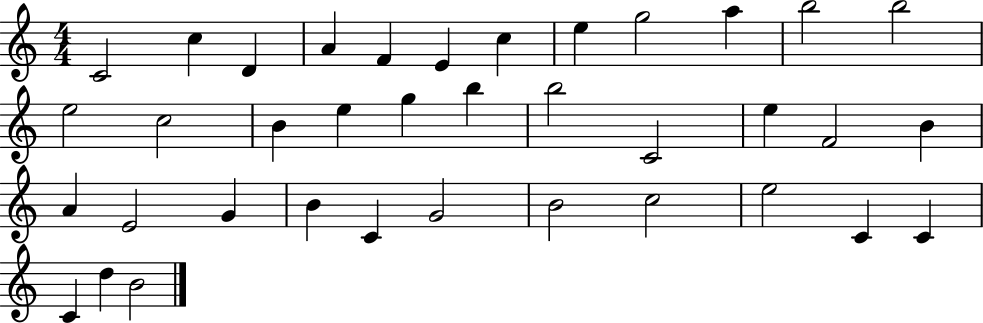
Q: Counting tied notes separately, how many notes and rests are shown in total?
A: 37